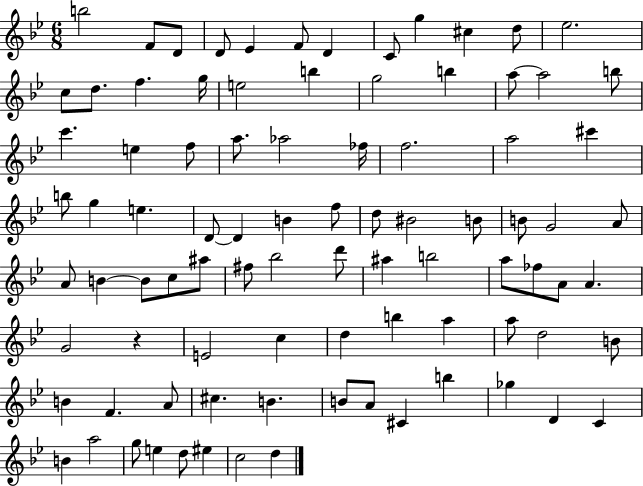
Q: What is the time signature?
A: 6/8